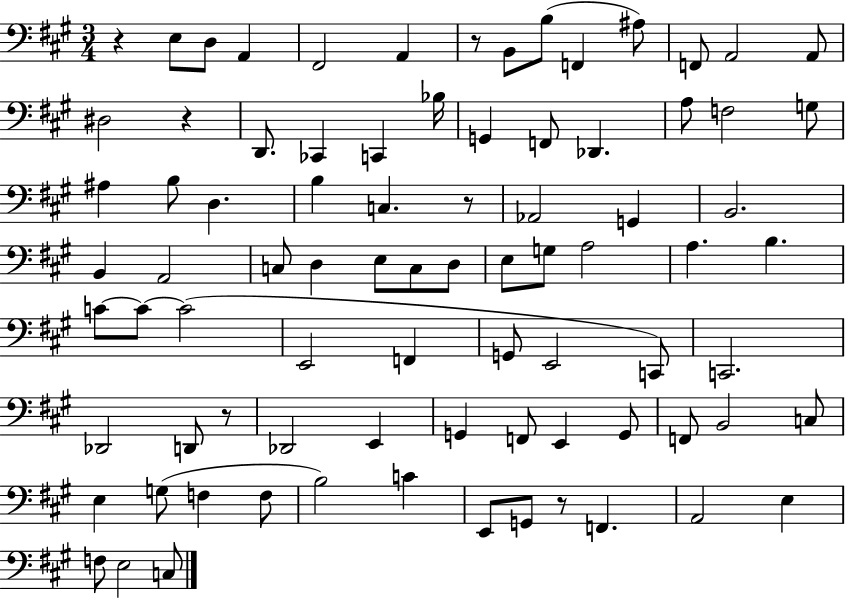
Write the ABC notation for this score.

X:1
T:
M:3/4
L:1/8
K:A clef=bass
z2 E, D, A,,2 | F,,4 A,,2 | z B,, (B, =F,,2 ^A,) | =F,, A,,4 A,, |
^D,4 z2 | D,,3/2 _C,,2 =C,,2 _B,/2 | =G,,2 =F,, _D,,3 | A, =F,4 =G, |
^A,2 B, D,3 | B,2 =C,3 z | _A,,4 =G,,2 | B,,6 |
B,,2 A,,4 | =C, D,2 E, =C, D, | E, =G, A,4 | A,3 B,3 |
=C- =C- (=C4 | E,,4 =F,,2 | =G,, E,,4 =C,,) | =C,,6 |
_D,,4 =D,, z | _D,,4 E,,2 | =G,,2 =F,, E,,2 =G,, | =F,, B,,4 =C, |
E,2 (=G, =F,2 =F, | B,4) =C2 | E,, =G,, z =F,,3 | A,,4 E,2 |
=F, E,4 =C, |]